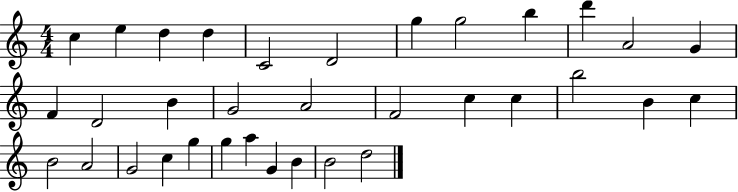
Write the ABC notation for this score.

X:1
T:
M:4/4
L:1/8
K:C
c2 e2 d2 d2 | C4 D4 | g2 g4 b2 | d'2 A4 G2 |
F2 D4 B2 | G4 A4 | F4 c2 c2 | b4 B2 c2 |
B4 A4 | G4 c2 g2 | g2 a2 G2 B2 | B4 d4 |]